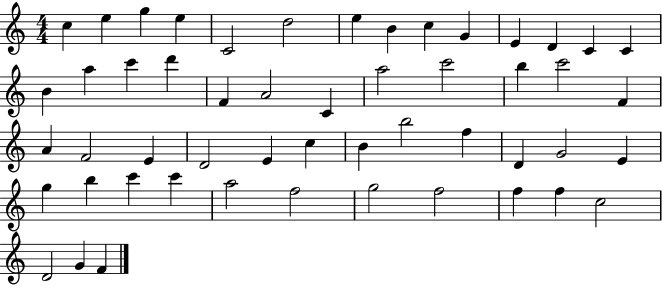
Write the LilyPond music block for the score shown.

{
  \clef treble
  \numericTimeSignature
  \time 4/4
  \key c \major
  c''4 e''4 g''4 e''4 | c'2 d''2 | e''4 b'4 c''4 g'4 | e'4 d'4 c'4 c'4 | \break b'4 a''4 c'''4 d'''4 | f'4 a'2 c'4 | a''2 c'''2 | b''4 c'''2 f'4 | \break a'4 f'2 e'4 | d'2 e'4 c''4 | b'4 b''2 f''4 | d'4 g'2 e'4 | \break g''4 b''4 c'''4 c'''4 | a''2 f''2 | g''2 f''2 | f''4 f''4 c''2 | \break d'2 g'4 f'4 | \bar "|."
}